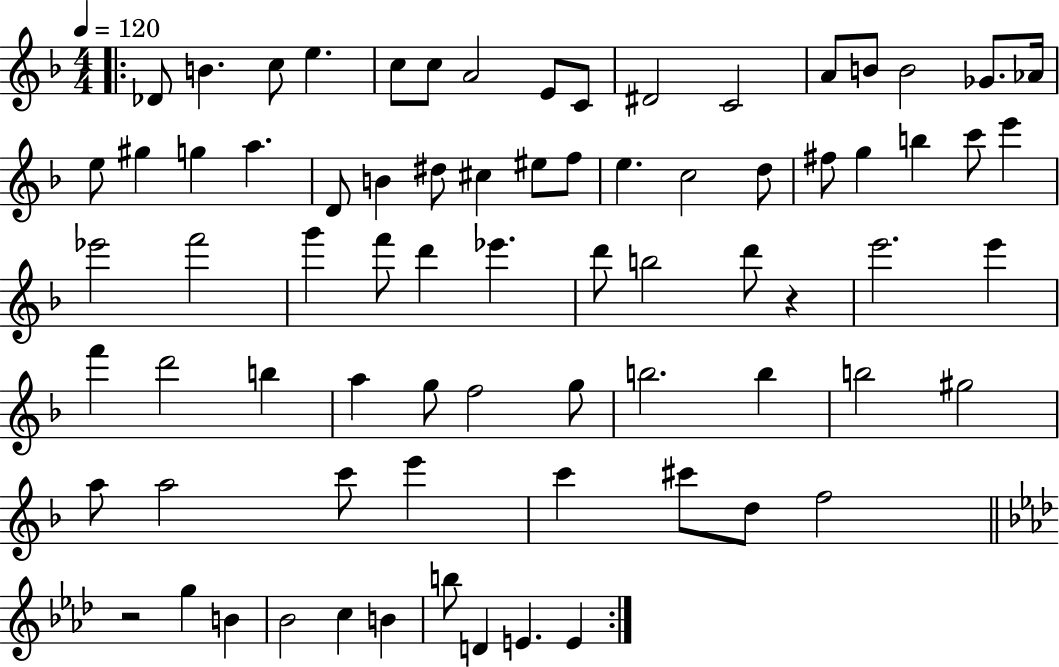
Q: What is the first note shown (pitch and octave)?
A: Db4